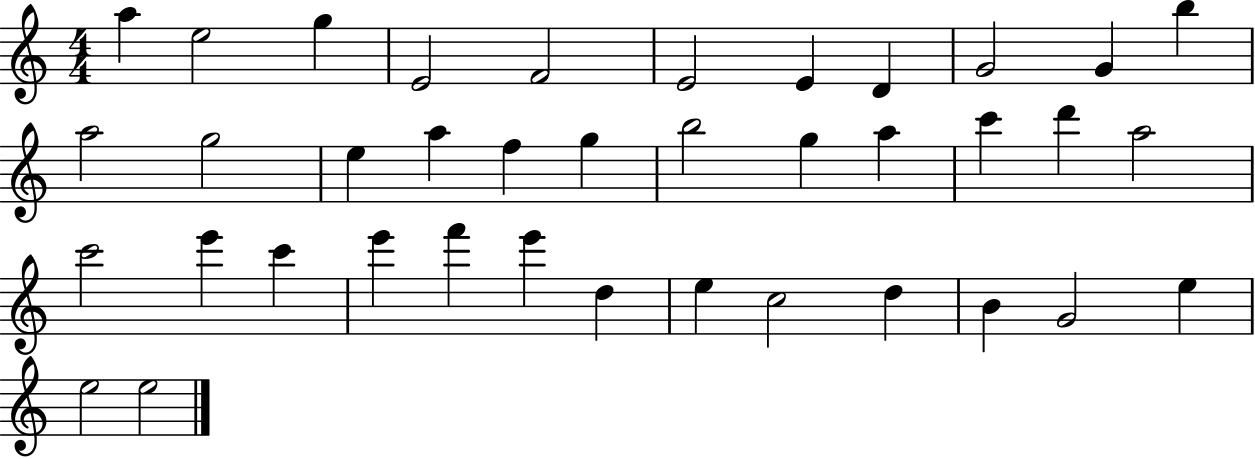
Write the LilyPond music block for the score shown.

{
  \clef treble
  \numericTimeSignature
  \time 4/4
  \key c \major
  a''4 e''2 g''4 | e'2 f'2 | e'2 e'4 d'4 | g'2 g'4 b''4 | \break a''2 g''2 | e''4 a''4 f''4 g''4 | b''2 g''4 a''4 | c'''4 d'''4 a''2 | \break c'''2 e'''4 c'''4 | e'''4 f'''4 e'''4 d''4 | e''4 c''2 d''4 | b'4 g'2 e''4 | \break e''2 e''2 | \bar "|."
}